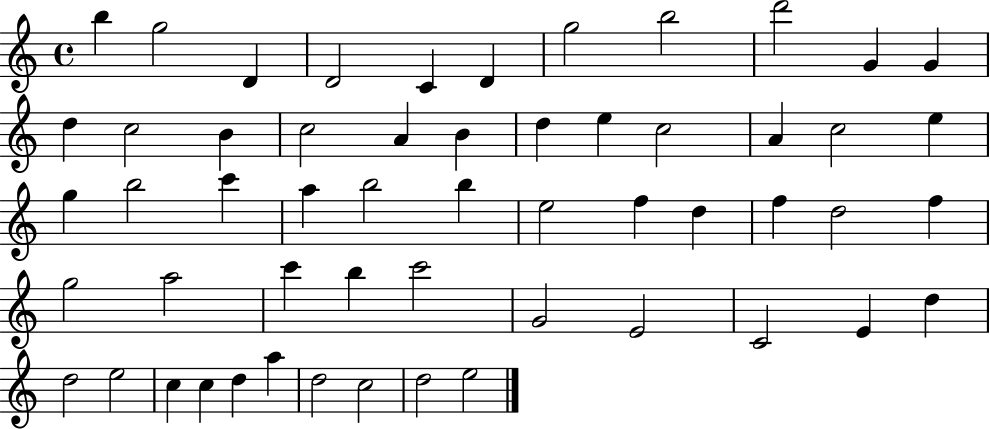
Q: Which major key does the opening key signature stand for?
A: C major